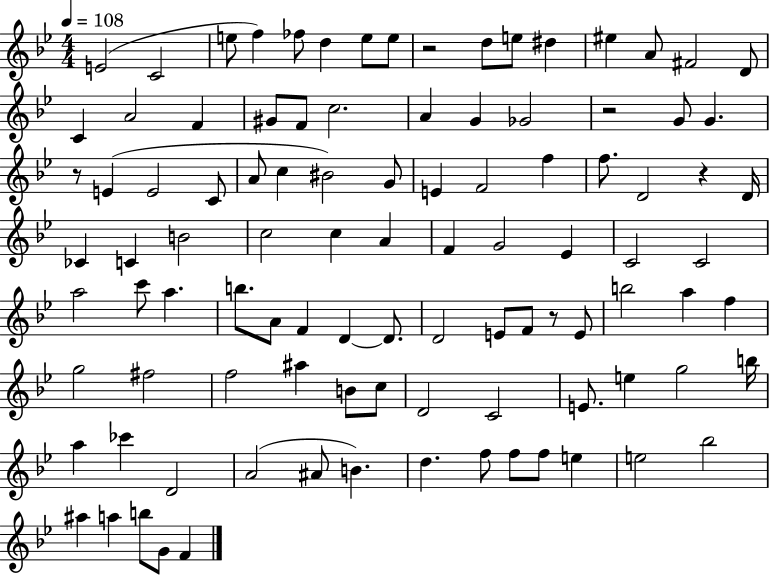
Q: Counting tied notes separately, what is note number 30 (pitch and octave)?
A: A4